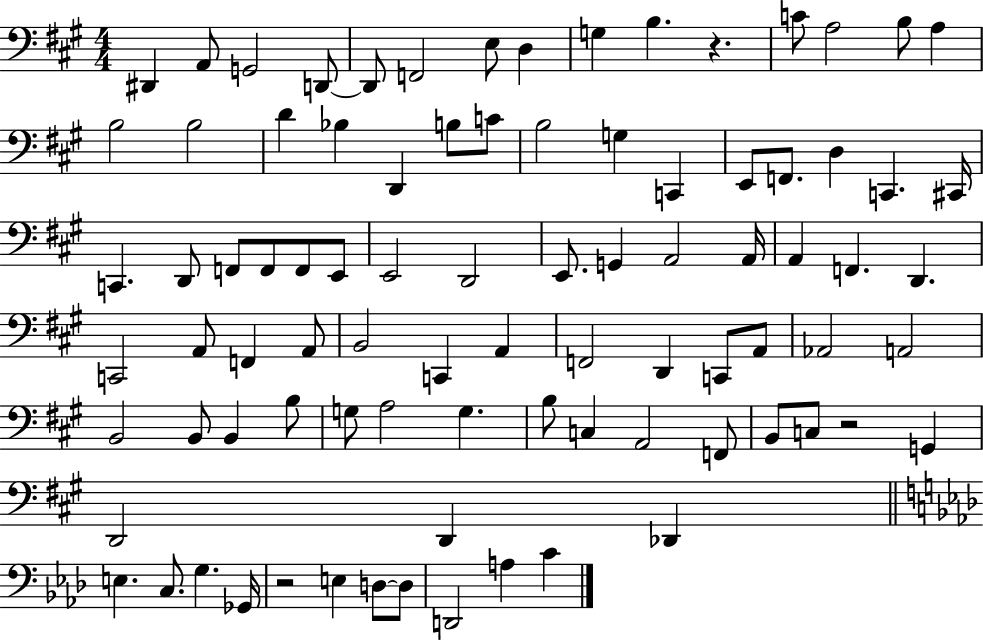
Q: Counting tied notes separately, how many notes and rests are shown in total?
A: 87